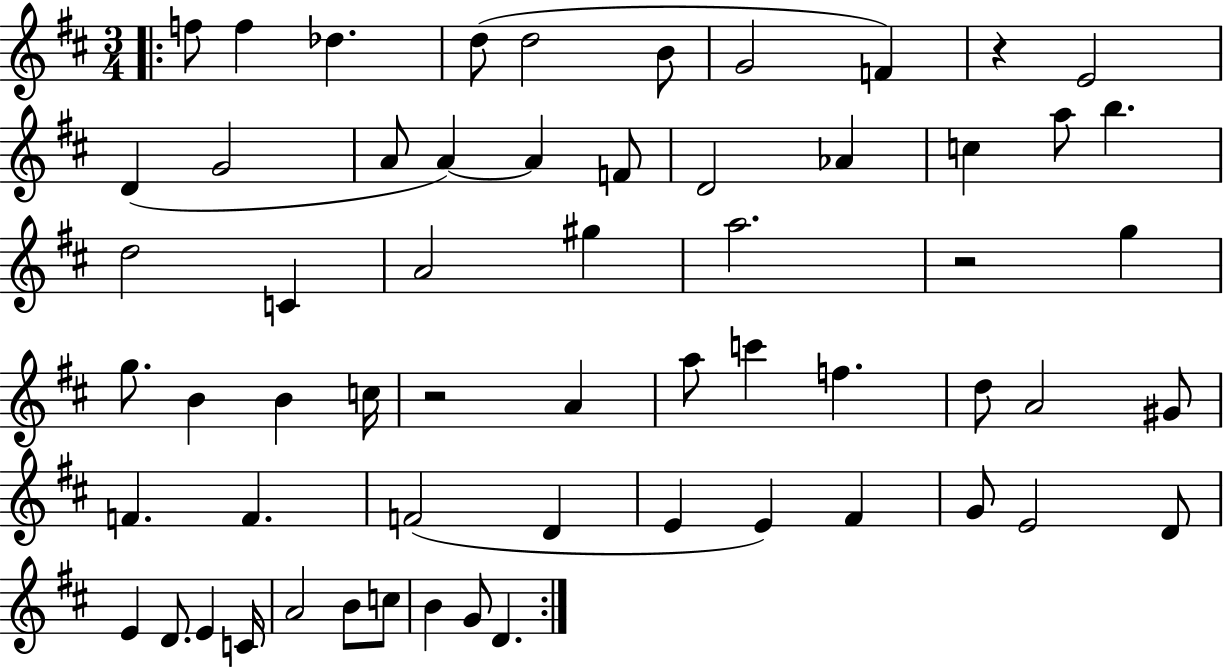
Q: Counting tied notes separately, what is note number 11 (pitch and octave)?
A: G4